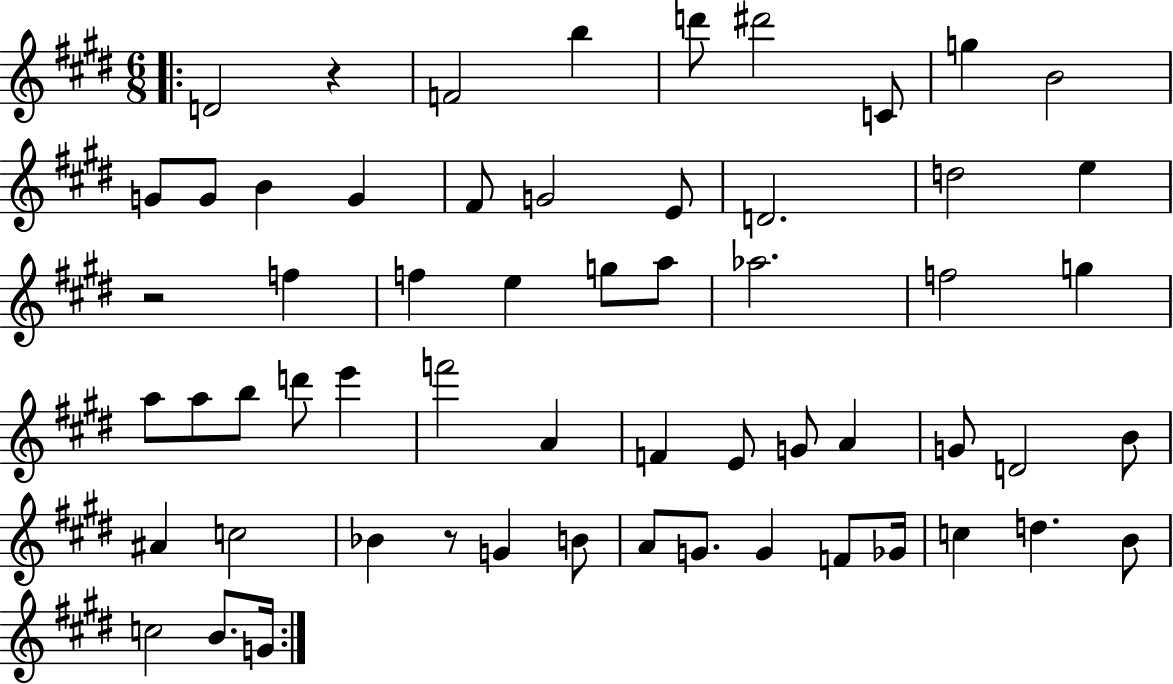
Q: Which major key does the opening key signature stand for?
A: E major